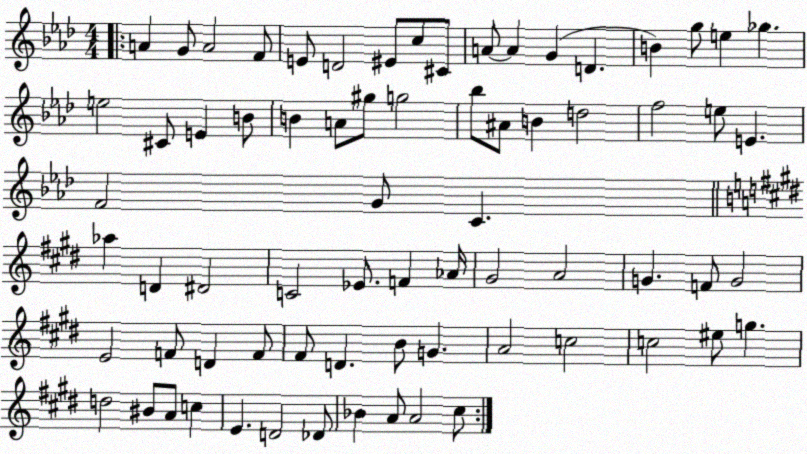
X:1
T:
M:4/4
L:1/8
K:Ab
|: =A2 G =A4 F | =E =D4 ^E c ^C | =A- =A2 (G2 =D3 | =B2) g =e2 _g3 |
=e4 ^C =E2 =B | =B2 =A ^g =g4 | b ^A =B2 =d4 | f4 =e =E3 |
F4 G C3 ||
K:E
_a2 =D2 ^D4 | =C4 _E3/2 =F2 _A/2 | G4 A4 | =G3 =F =G4 |
E4 =F =D2 =F | F =D3 B =G3 | A4 =c4 | =c4 ^e =g3 |
=d4 ^B A =c2 | E3 =D4 _D | _B2 A A4 c :|